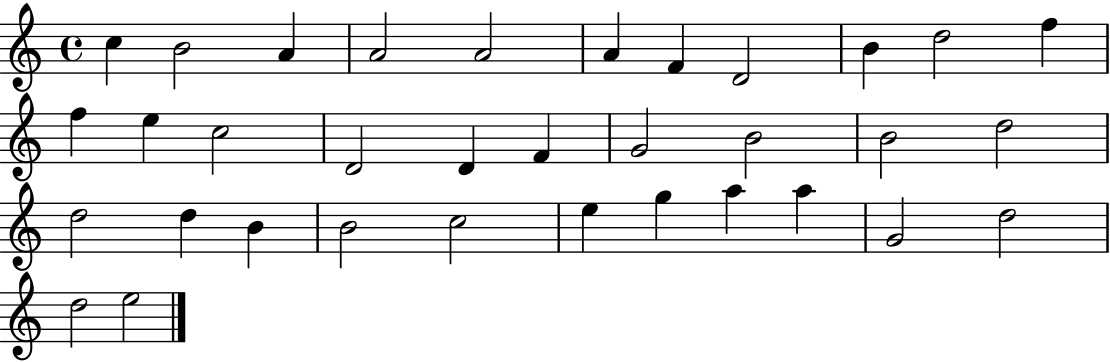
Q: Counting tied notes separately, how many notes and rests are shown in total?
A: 34